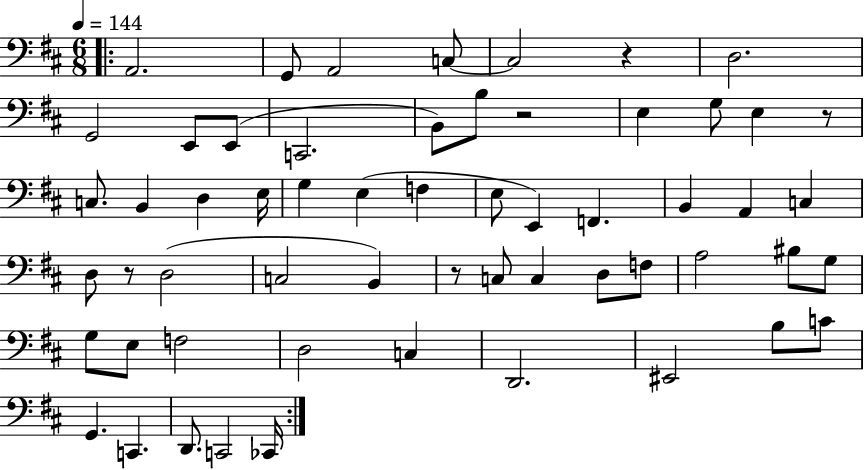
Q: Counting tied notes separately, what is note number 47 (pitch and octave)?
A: B3